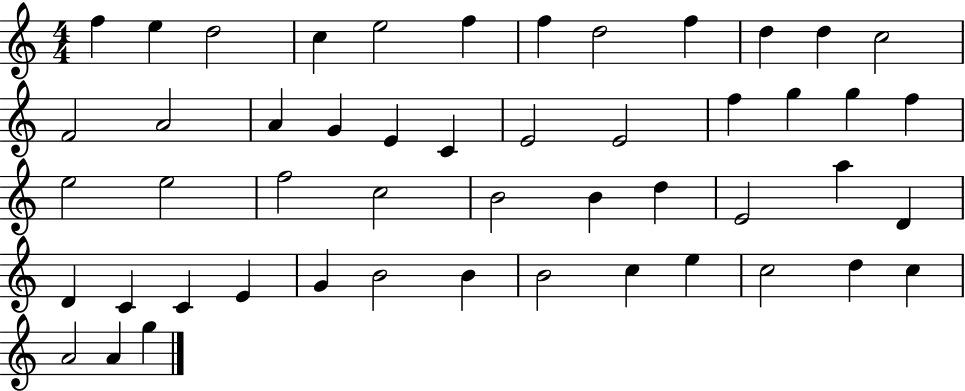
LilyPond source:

{
  \clef treble
  \numericTimeSignature
  \time 4/4
  \key c \major
  f''4 e''4 d''2 | c''4 e''2 f''4 | f''4 d''2 f''4 | d''4 d''4 c''2 | \break f'2 a'2 | a'4 g'4 e'4 c'4 | e'2 e'2 | f''4 g''4 g''4 f''4 | \break e''2 e''2 | f''2 c''2 | b'2 b'4 d''4 | e'2 a''4 d'4 | \break d'4 c'4 c'4 e'4 | g'4 b'2 b'4 | b'2 c''4 e''4 | c''2 d''4 c''4 | \break a'2 a'4 g''4 | \bar "|."
}